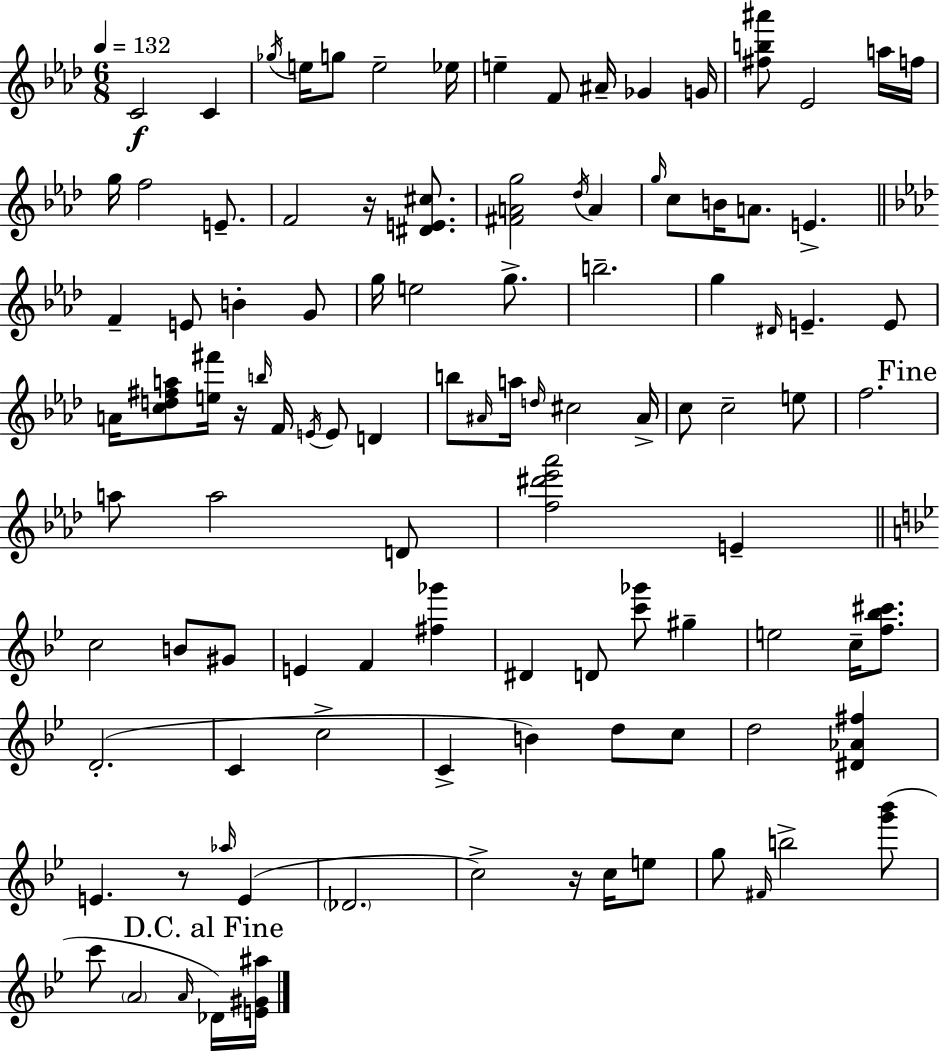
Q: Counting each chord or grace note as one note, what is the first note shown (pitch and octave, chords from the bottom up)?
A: C4